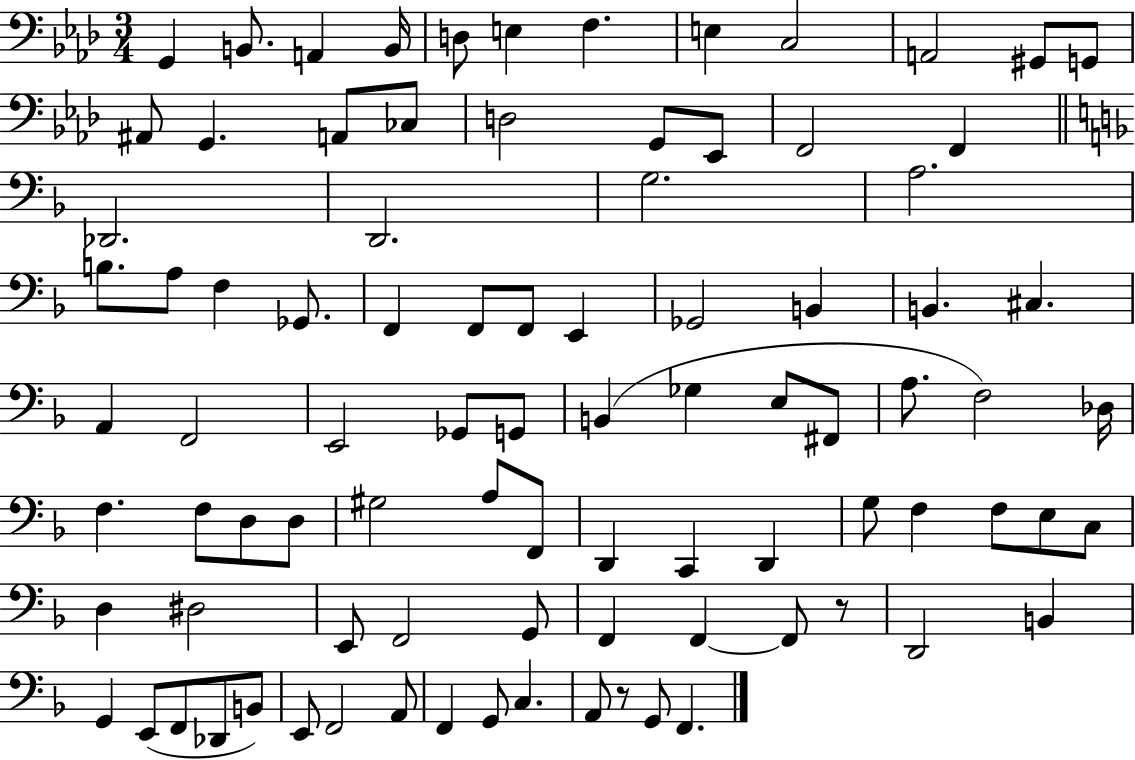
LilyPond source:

{
  \clef bass
  \numericTimeSignature
  \time 3/4
  \key aes \major
  g,4 b,8. a,4 b,16 | d8 e4 f4. | e4 c2 | a,2 gis,8 g,8 | \break ais,8 g,4. a,8 ces8 | d2 g,8 ees,8 | f,2 f,4 | \bar "||" \break \key f \major des,2. | d,2. | g2. | a2. | \break b8. a8 f4 ges,8. | f,4 f,8 f,8 e,4 | ges,2 b,4 | b,4. cis4. | \break a,4 f,2 | e,2 ges,8 g,8 | b,4( ges4 e8 fis,8 | a8. f2) des16 | \break f4. f8 d8 d8 | gis2 a8 f,8 | d,4 c,4 d,4 | g8 f4 f8 e8 c8 | \break d4 dis2 | e,8 f,2 g,8 | f,4 f,4~ f,8 r8 | d,2 b,4 | \break g,4 e,8( f,8 des,8 b,8) | e,8 f,2 a,8 | f,4 g,8 c4. | a,8 r8 g,8 f,4. | \break \bar "|."
}